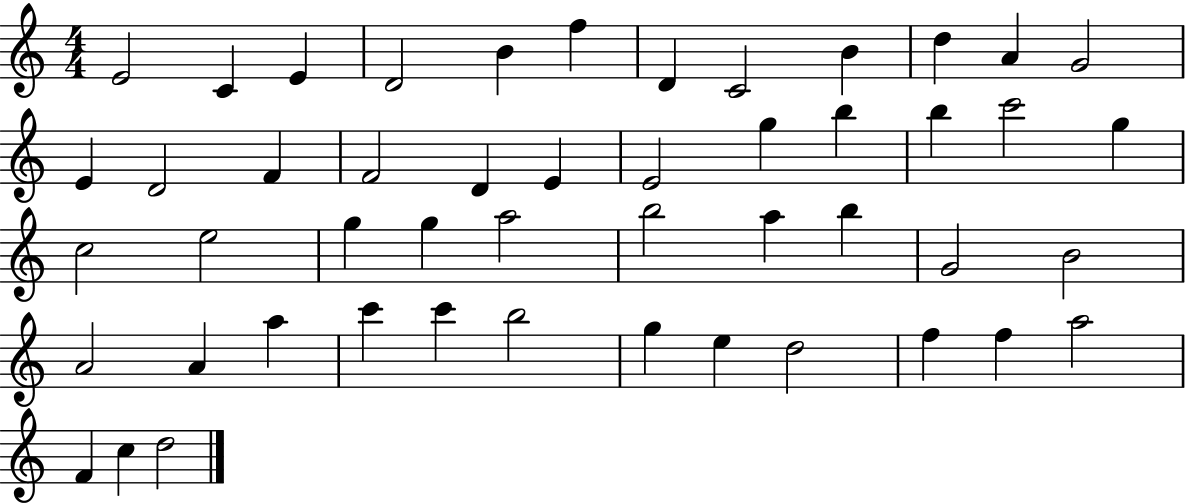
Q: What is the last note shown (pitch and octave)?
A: D5